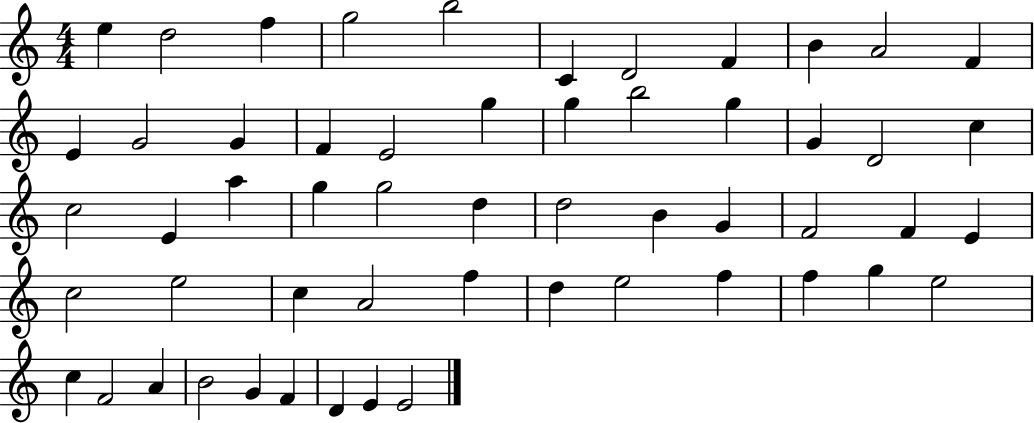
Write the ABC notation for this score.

X:1
T:
M:4/4
L:1/8
K:C
e2 d4 f2 | g4 b4 | C2 D4 F2 | B2 A4 F2 |
E2 G4 G2 | F2 E4 g2 | g2 b4 g2 | G2 D4 c2 |
c4 E2 a2 | g2 g4 d2 | d4 B2 G2 | F4 F2 E2 |
c4 e4 | c2 A4 f2 | d2 e4 f2 | f2 g2 e4 |
c2 F4 A2 | B4 G2 F2 | D2 E2 E4 |]